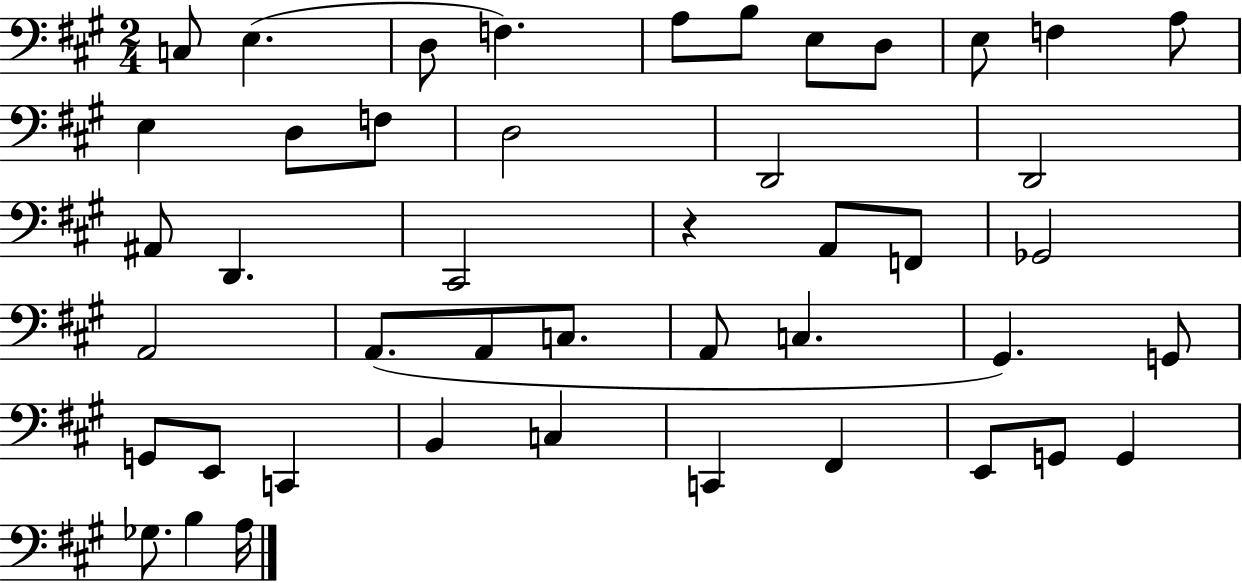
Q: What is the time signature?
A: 2/4